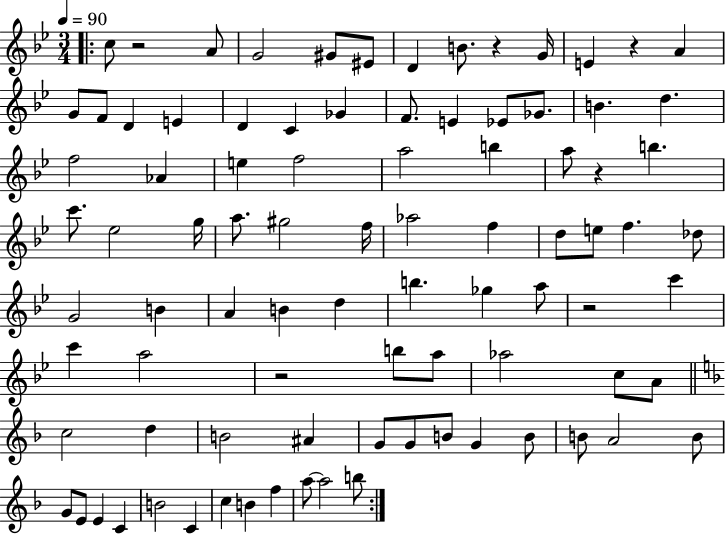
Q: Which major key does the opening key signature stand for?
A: Bb major